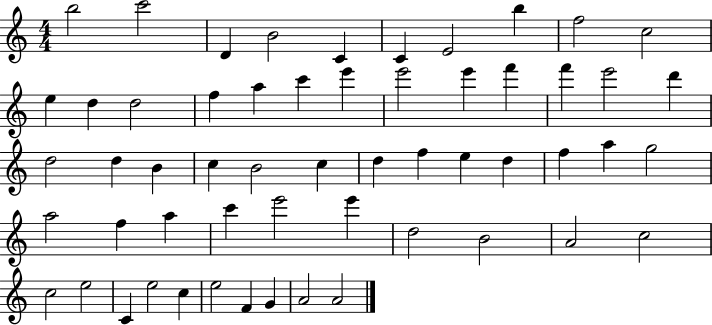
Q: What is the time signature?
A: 4/4